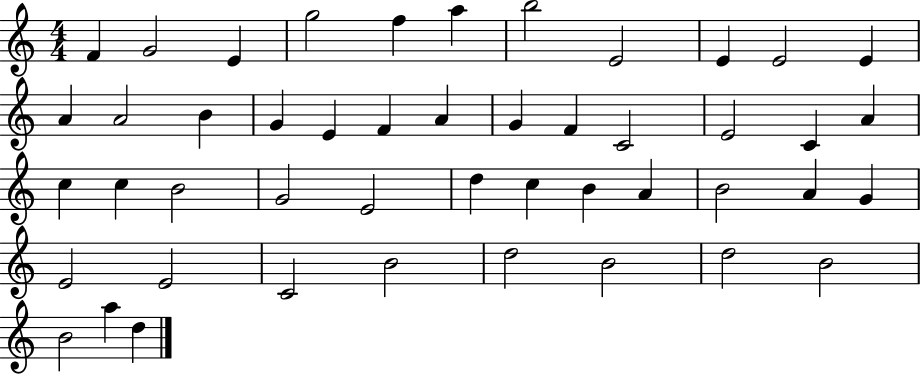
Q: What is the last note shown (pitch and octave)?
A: D5